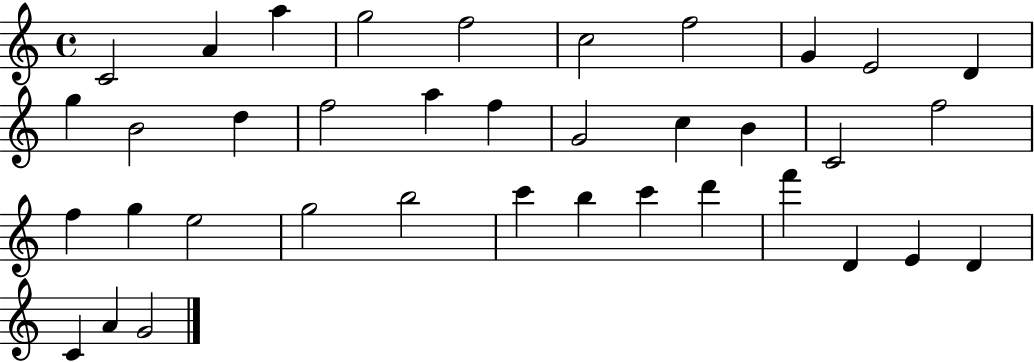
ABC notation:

X:1
T:
M:C
L:1/8
K:C
C4 A2 a2 | g4 f4 | c4 f4 | G2 E4 D2 |
g2 B4 d2 | f4 a2 f2 | G4 c2 B2 | C4 f4 |
f2 g2 e4 | g4 b4 | c'2 b2 c'2 d'2 | f'2 D2 E2 D2 |
C2 A2 G4 |]